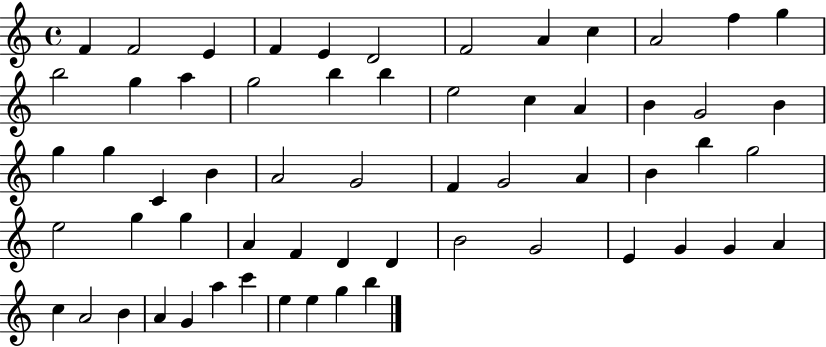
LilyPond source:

{
  \clef treble
  \time 4/4
  \defaultTimeSignature
  \key c \major
  f'4 f'2 e'4 | f'4 e'4 d'2 | f'2 a'4 c''4 | a'2 f''4 g''4 | \break b''2 g''4 a''4 | g''2 b''4 b''4 | e''2 c''4 a'4 | b'4 g'2 b'4 | \break g''4 g''4 c'4 b'4 | a'2 g'2 | f'4 g'2 a'4 | b'4 b''4 g''2 | \break e''2 g''4 g''4 | a'4 f'4 d'4 d'4 | b'2 g'2 | e'4 g'4 g'4 a'4 | \break c''4 a'2 b'4 | a'4 g'4 a''4 c'''4 | e''4 e''4 g''4 b''4 | \bar "|."
}